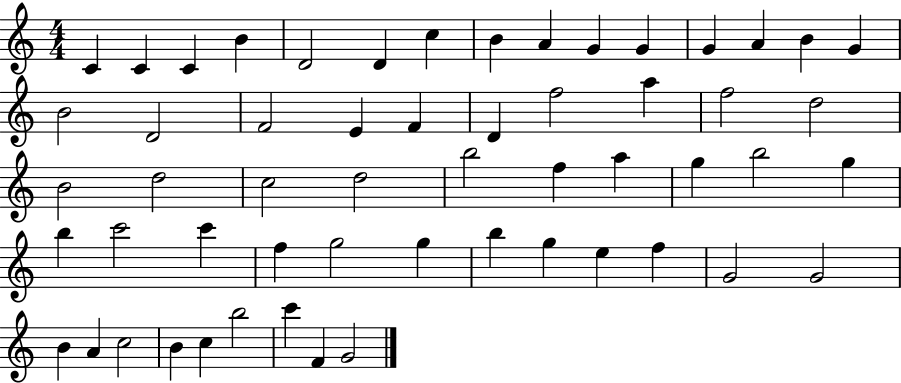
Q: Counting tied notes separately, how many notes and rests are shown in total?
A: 56